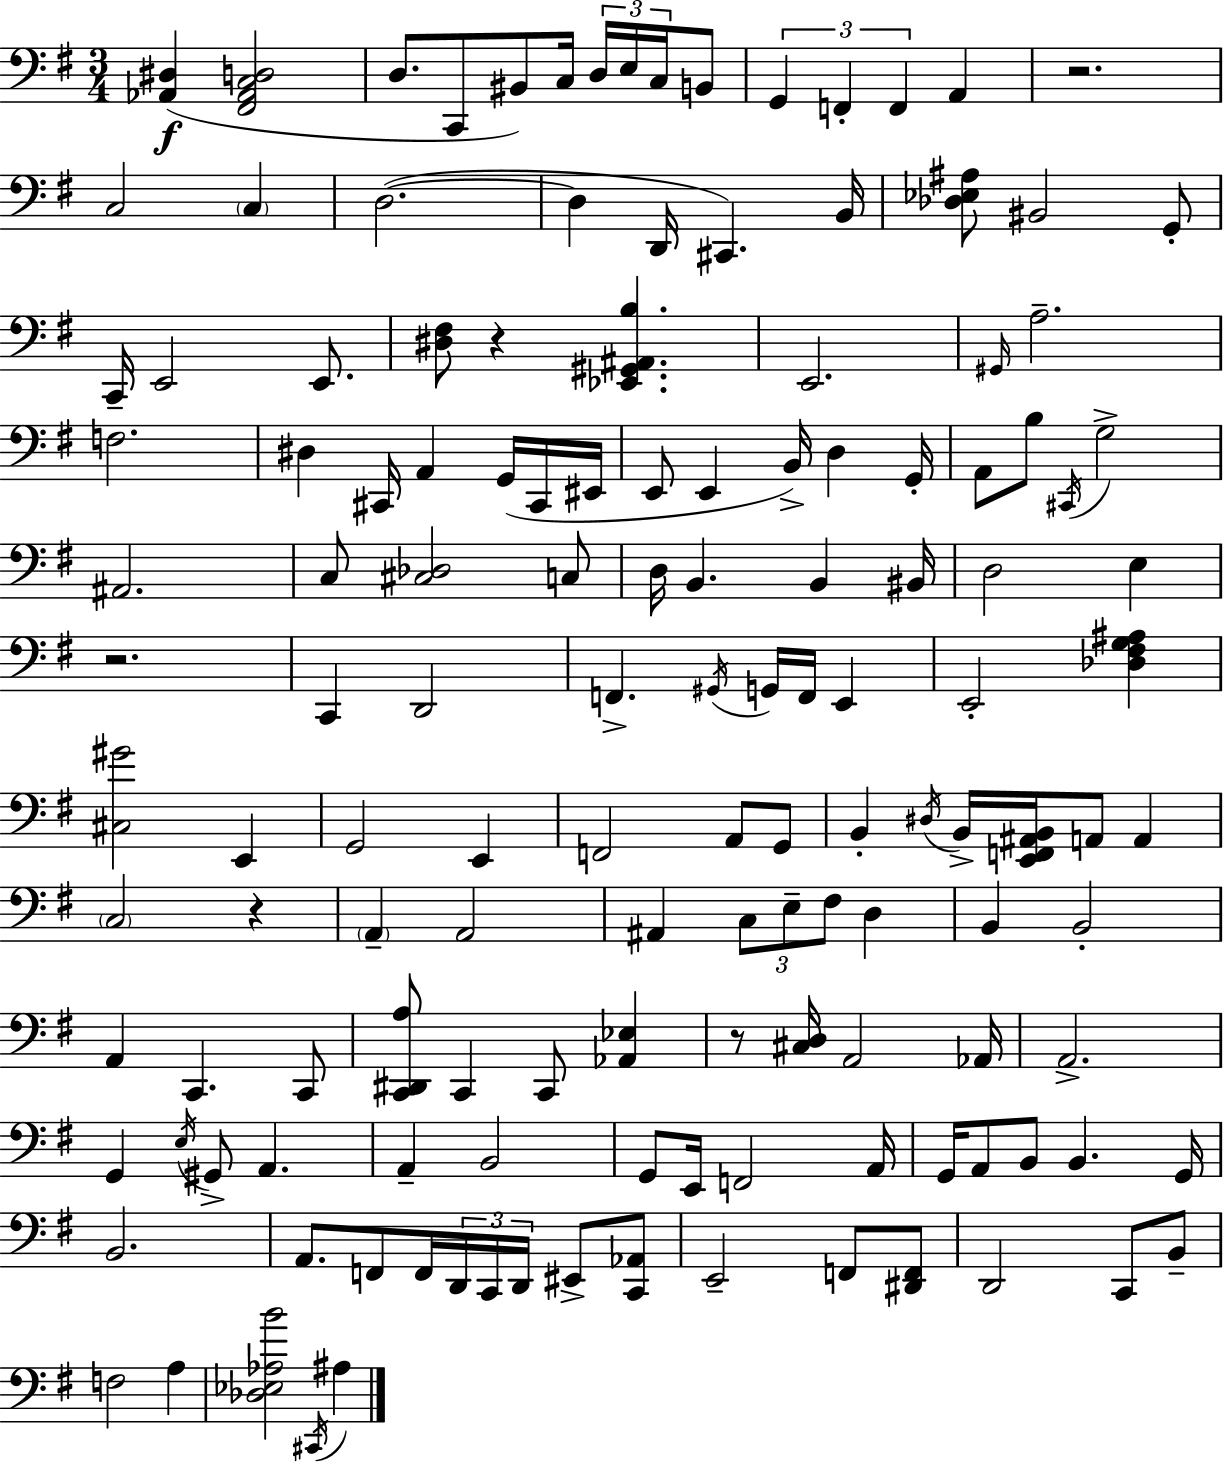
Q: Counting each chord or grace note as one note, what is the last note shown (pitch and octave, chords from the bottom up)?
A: A#3